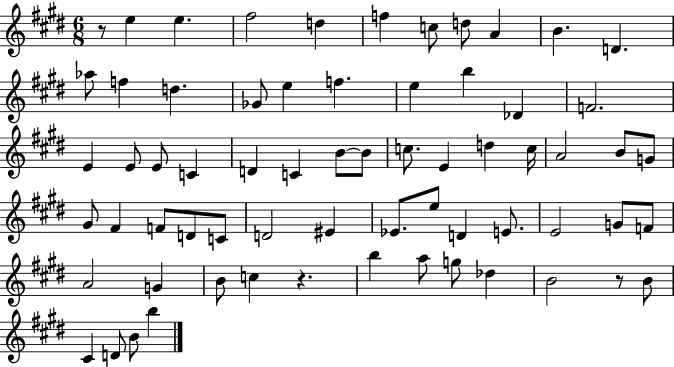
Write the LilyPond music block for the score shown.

{
  \clef treble
  \numericTimeSignature
  \time 6/8
  \key e \major
  r8 e''4 e''4. | fis''2 d''4 | f''4 c''8 d''8 a'4 | b'4. d'4. | \break aes''8 f''4 d''4. | ges'8 e''4 f''4. | e''4 b''4 des'4 | f'2. | \break e'4 e'8 e'8 c'4 | d'4 c'4 b'8~ b'8 | c''8. e'4 d''4 c''16 | a'2 b'8 g'8 | \break gis'8 fis'4 f'8 d'8 c'8 | d'2 eis'4 | ees'8. e''8 d'4 e'8. | e'2 g'8 f'8 | \break a'2 g'4 | b'8 c''4 r4. | b''4 a''8 g''8 des''4 | b'2 r8 b'8 | \break cis'4 d'8 b'8 b''4 | \bar "|."
}